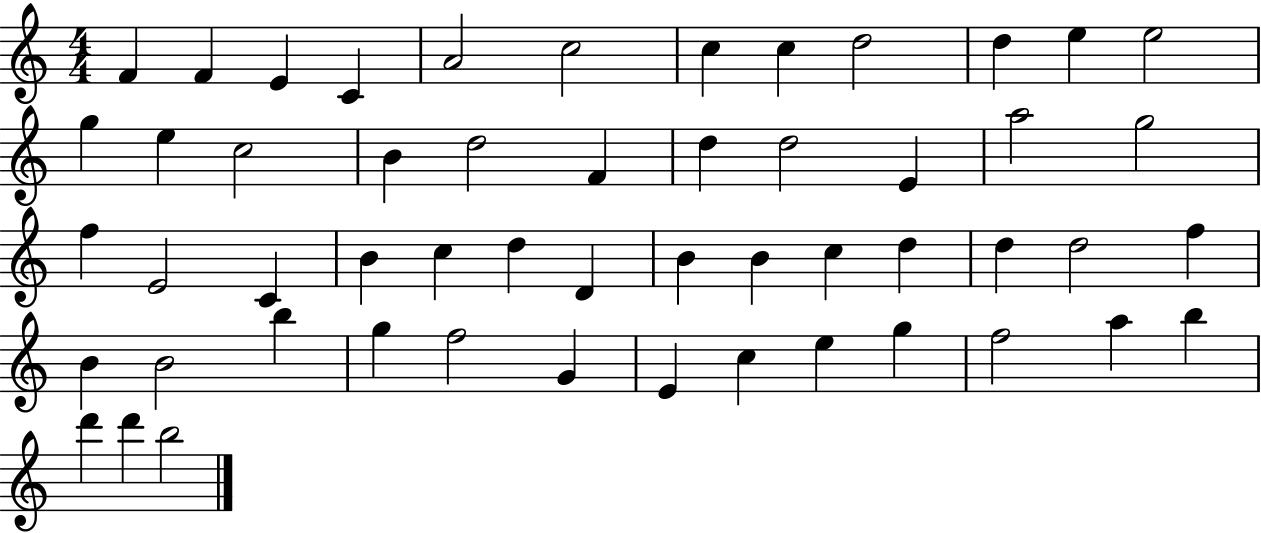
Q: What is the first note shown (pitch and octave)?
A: F4